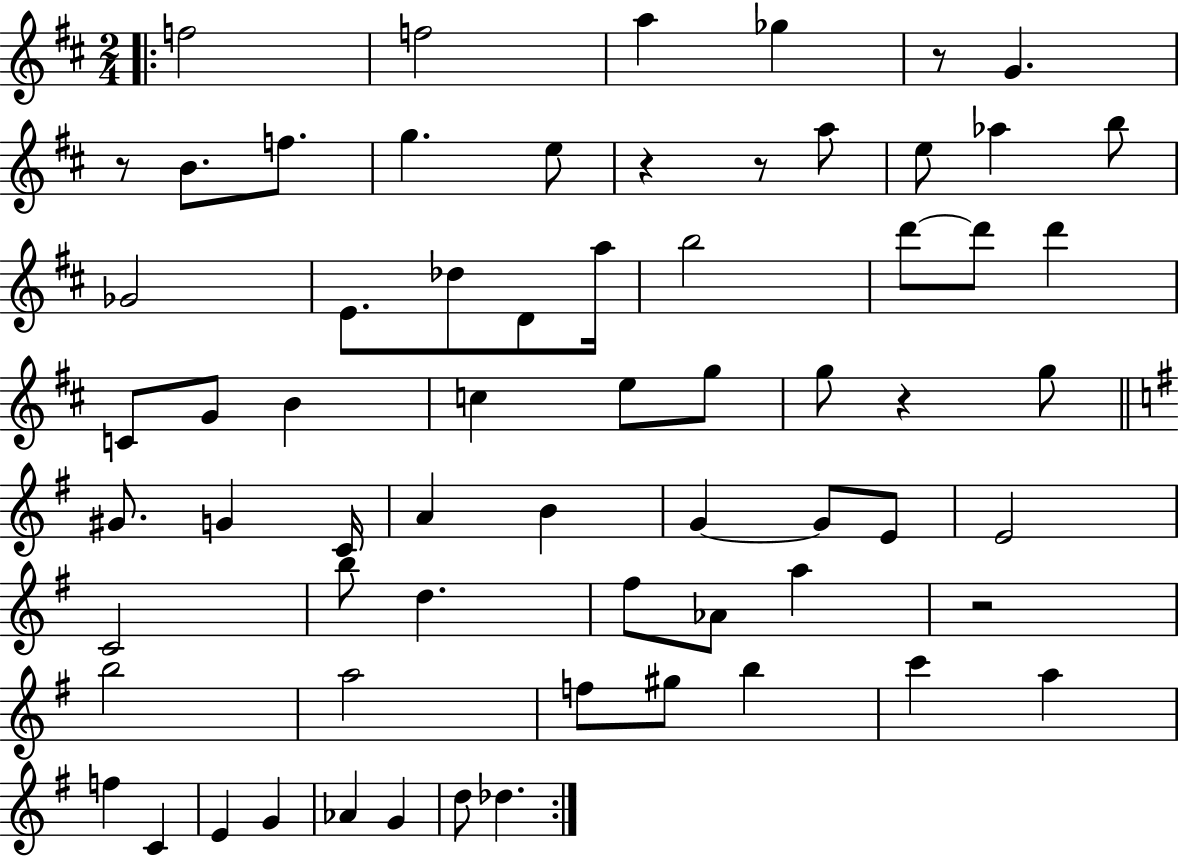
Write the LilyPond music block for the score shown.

{
  \clef treble
  \numericTimeSignature
  \time 2/4
  \key d \major
  \repeat volta 2 { \bar ".|:" f''2 | f''2 | a''4 ges''4 | r8 g'4. | \break r8 b'8. f''8. | g''4. e''8 | r4 r8 a''8 | e''8 aes''4 b''8 | \break ges'2 | e'8. des''8 d'8 a''16 | b''2 | d'''8~ d'''8 d'''4 | \break c'8 g'8 b'4 | c''4 e''8 g''8 | g''8 r4 g''8 | \bar "||" \break \key e \minor gis'8. g'4 c'16 | a'4 b'4 | g'4~ g'8 e'8 | e'2 | \break c'2 | b''8 d''4. | fis''8 aes'8 a''4 | r2 | \break b''2 | a''2 | f''8 gis''8 b''4 | c'''4 a''4 | \break f''4 c'4 | e'4 g'4 | aes'4 g'4 | d''8 des''4. | \break }
}